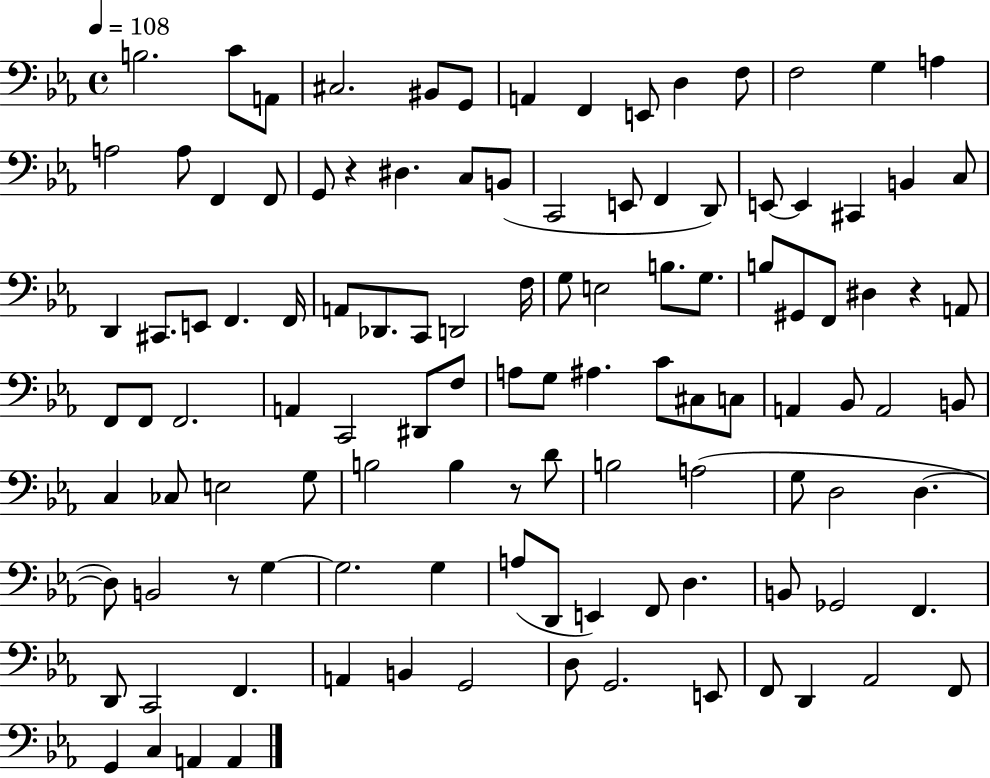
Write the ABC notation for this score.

X:1
T:
M:C
L:1/8
Q:1/4=108
K:Eb clef=bass
=B,6 C =A,, | ^C,6 ^B,, G,, | =A,,2 F,,2 =E,, D,2 F, | F,4 G,2 =A,2 |
=A,4 =A, F,,2 F,, | G,, z2 ^D,3 C, (=B,, | C,,4 =E,, F,,2 D,,) | =E,,- =E,,2 ^C,,2 =B,,2 =C, |
D,,2 ^C,,3/2 =E,, F,,3 F,,/2 | =A,, _D,,3/2 C,, =D,,4 F,/2 | G, =E,4 =B,3/2 G,3/2 | =B, ^G,, F,, ^D,2 z2 =A,, |
F,, F,, F,,6 | =A,,2 C,,4 ^D,, F, | =A, G, ^A,3 C ^C, =C, | =A,,2 B,, =A,,4 =B,, |
C,2 _C, =E,4 G, | =B,4 =B,2 z D | =B,4 (=A,4 | G, D,4 D,3- |
D,) =B,,4 z G,2- | G,6 G,2 | (=A, D,, =E,,2) F,, D,3 | =B,, _G,,4 F,,3 |
D,, C,,4 F,,3 | =A,,2 =B,,2 G,,4 | D, G,,6 =E,, | F,, D,,2 A,,4 F,, |
G,,2 C,2 =A,,2 =A,,2 |]